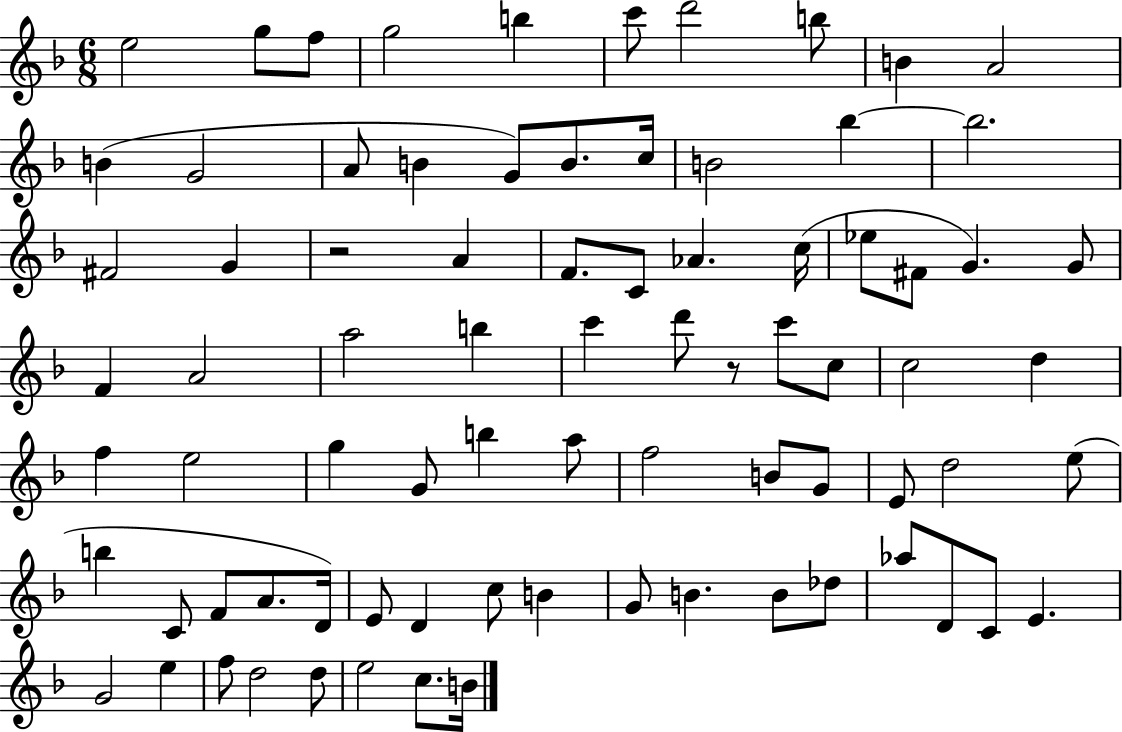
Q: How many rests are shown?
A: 2